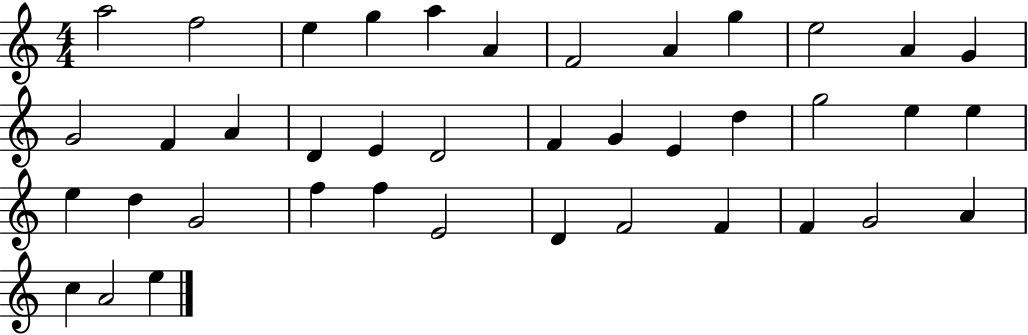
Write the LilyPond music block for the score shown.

{
  \clef treble
  \numericTimeSignature
  \time 4/4
  \key c \major
  a''2 f''2 | e''4 g''4 a''4 a'4 | f'2 a'4 g''4 | e''2 a'4 g'4 | \break g'2 f'4 a'4 | d'4 e'4 d'2 | f'4 g'4 e'4 d''4 | g''2 e''4 e''4 | \break e''4 d''4 g'2 | f''4 f''4 e'2 | d'4 f'2 f'4 | f'4 g'2 a'4 | \break c''4 a'2 e''4 | \bar "|."
}